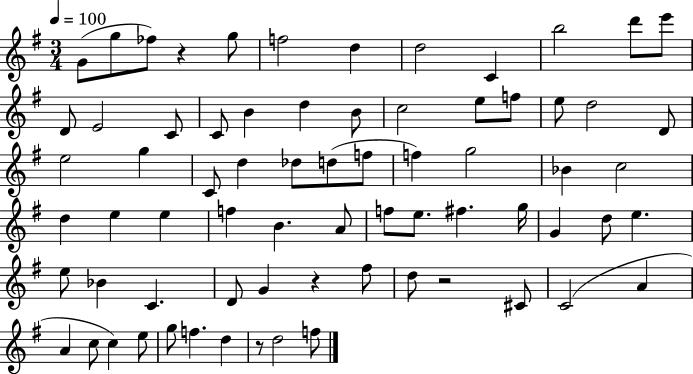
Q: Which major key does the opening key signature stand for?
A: G major